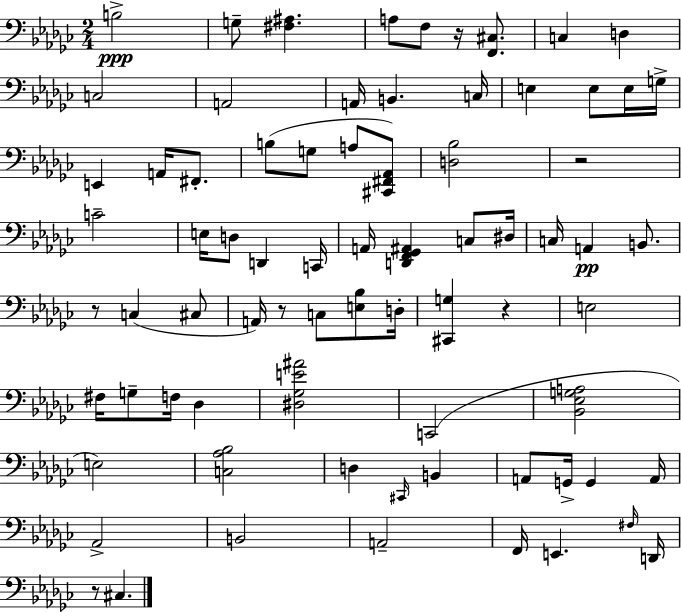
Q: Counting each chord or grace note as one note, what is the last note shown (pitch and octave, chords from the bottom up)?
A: C#3